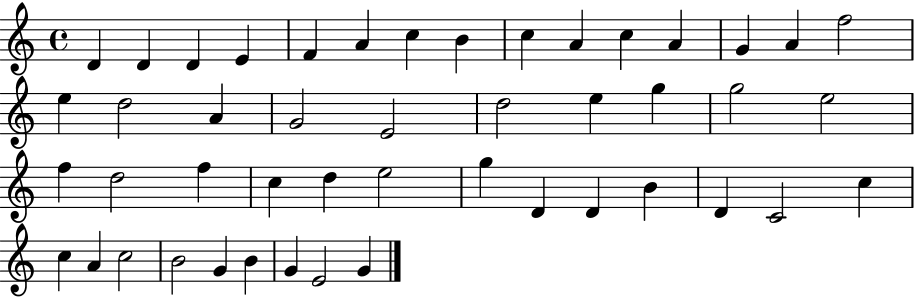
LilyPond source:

{
  \clef treble
  \time 4/4
  \defaultTimeSignature
  \key c \major
  d'4 d'4 d'4 e'4 | f'4 a'4 c''4 b'4 | c''4 a'4 c''4 a'4 | g'4 a'4 f''2 | \break e''4 d''2 a'4 | g'2 e'2 | d''2 e''4 g''4 | g''2 e''2 | \break f''4 d''2 f''4 | c''4 d''4 e''2 | g''4 d'4 d'4 b'4 | d'4 c'2 c''4 | \break c''4 a'4 c''2 | b'2 g'4 b'4 | g'4 e'2 g'4 | \bar "|."
}